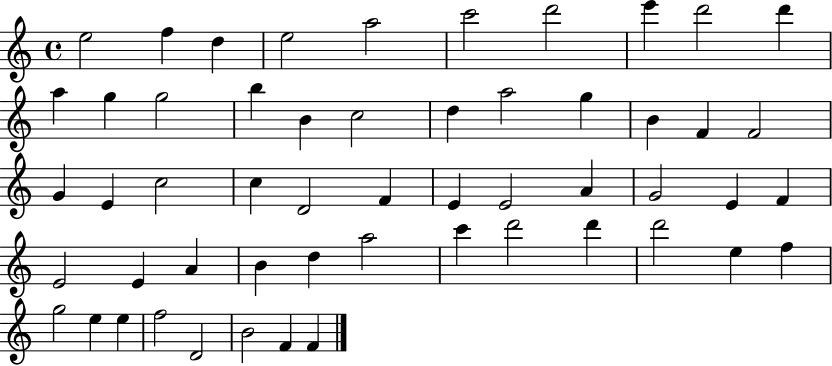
{
  \clef treble
  \time 4/4
  \defaultTimeSignature
  \key c \major
  e''2 f''4 d''4 | e''2 a''2 | c'''2 d'''2 | e'''4 d'''2 d'''4 | \break a''4 g''4 g''2 | b''4 b'4 c''2 | d''4 a''2 g''4 | b'4 f'4 f'2 | \break g'4 e'4 c''2 | c''4 d'2 f'4 | e'4 e'2 a'4 | g'2 e'4 f'4 | \break e'2 e'4 a'4 | b'4 d''4 a''2 | c'''4 d'''2 d'''4 | d'''2 e''4 f''4 | \break g''2 e''4 e''4 | f''2 d'2 | b'2 f'4 f'4 | \bar "|."
}